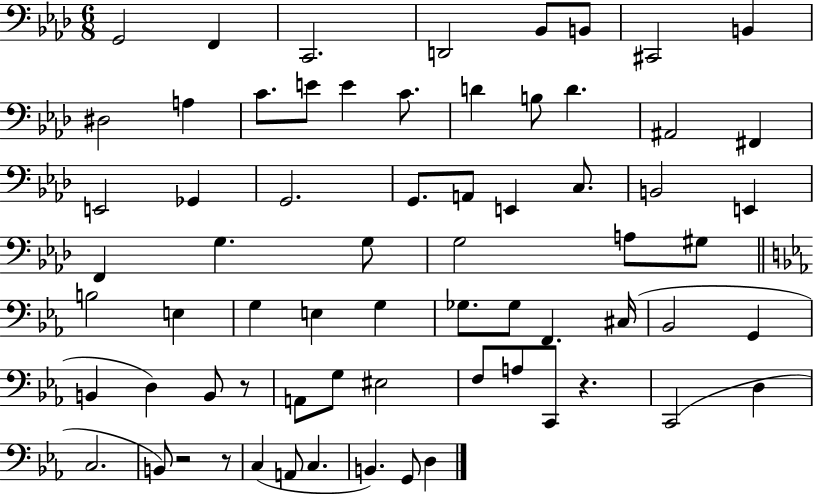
{
  \clef bass
  \numericTimeSignature
  \time 6/8
  \key aes \major
  g,2 f,4 | c,2. | d,2 bes,8 b,8 | cis,2 b,4 | \break dis2 a4 | c'8. e'8 e'4 c'8. | d'4 b8 d'4. | ais,2 fis,4 | \break e,2 ges,4 | g,2. | g,8. a,8 e,4 c8. | b,2 e,4 | \break f,4 g4. g8 | g2 a8 gis8 | \bar "||" \break \key c \minor b2 e4 | g4 e4 g4 | ges8. ges8 f,4. cis16( | bes,2 g,4 | \break b,4 d4) b,8 r8 | a,8 g8 eis2 | f8 a8 c,8 r4. | c,2( d4 | \break c2. | b,8) r2 r8 | c4( a,8 c4. | b,4.) g,8 d4 | \break \bar "|."
}